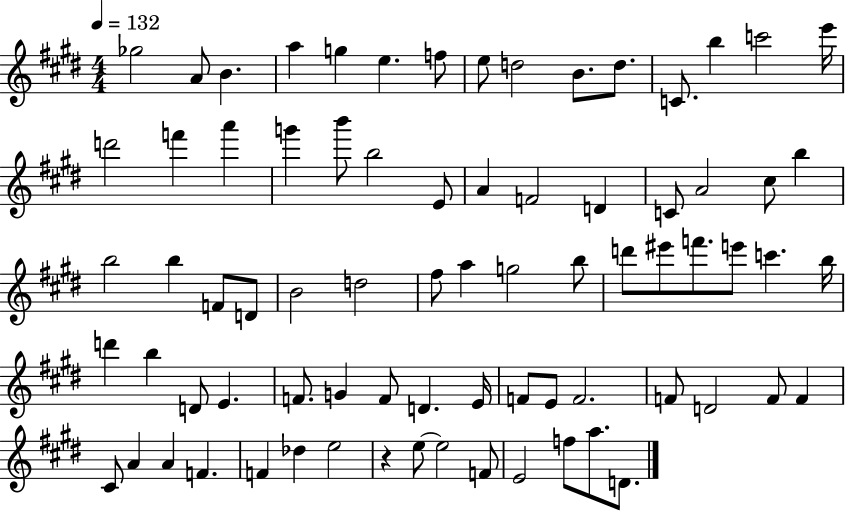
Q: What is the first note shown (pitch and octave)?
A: Gb5